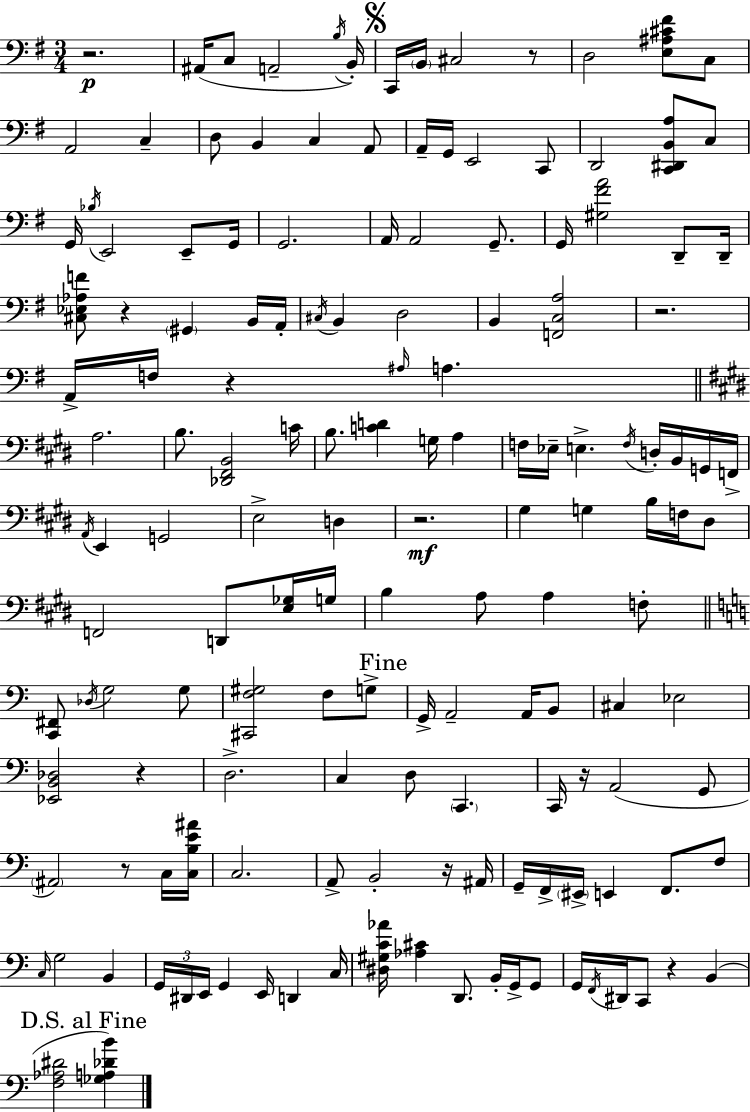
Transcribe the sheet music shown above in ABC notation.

X:1
T:
M:3/4
L:1/8
K:Em clef=bass
!p!z6 | (^A,,/2 C, !tenuto!=A,,4 {/B,/2} .B,,/2) !segno!| C,,/2 B,,/2 ^C,4 z | D,4 [E,^A,^CF] =C, |
A,,4 !tenuto!C,2 | D, B,,2 C,2 A,, | !tenuto!A,,/2 G,,/2 E,,4 C,, | D,,4 [C,,^D,,B,,A,] C, |
G,,/2 {/_B,/2} E,,4 !tenuto!E,, G,,/2 | G,,6 | A,,/2 A,,4 !tenuto!G,,3/2 | G,,/2 [^G,FA]4 !tenuto!D,, !tenuto!D,,/2 |
[^C,_E,_A,=F] z2 ^G,,2 B,,/2 .=A,,/2 | {/^C,/2} B,,2 D,4 | B,,2 [=F,,C,A,]4 | z6 |
!accent!A,,/2 =F,/2 z2 {^A,/2} =A,3 ||
K:E clef=bass
A,6 | B,3/2 [_D,,F,,B,,]4 =C/2 | B,3/2 [=C=D]2 =G,/2 A,2 | =F,/2 !tenuto!_E,/2 !accent!=E,3 {/=F,/2} .=D,/2 B,,/2 =G,,/2 !accent!=F,,/2 |
{/A,,/2} E,,2 =G,,4 | !accent!E,4 =D,2 | !mf!z6 | G,2 =G,2 B,/2 =F,/2 D, |
=F,,4 =D,, [E,_G,]/2 =G,/2 | B,2 A, A,2 .=F, ||
K:Am clef=bass
[C,,^F,,] {/_D,/2} G,4 G, | [^C,,F,^G,]4 F, !accent!=G, "^Fine"| !accent!G,,/2 !tenuto!A,,4 A,,/2 B,, | ^C,2 _E,4 |
[_E,,B,,_D,]4 z2 | !accent!D,6 | C,2 D, C,,3 | C,,/2 z/2 (A,,4 G,, |
^A,,4) z C,/2 [C,B,E^A]/2 | C,6 | !accent!A,, .B,,4 z/2 ^A,,/2 | !tenuto!G,,/2 !accent!F,,/2 !accent!^E,,/2 =E,,2 F,,3/2 F, |
{C,/2} G,4 B,,2 | (3G,,/2 ^D,,/2 E,,/2 G,,2 E,,/2 =D,,2 C,/2 | [^D,^G,C_A]/2 [_A,^C]2 =D,,3/2 .B,,/2 !accent!=G,,/2 =G,, | G,,/2 {/F,,/2} ^D,,/2 C,, z2 (B,,2 |
[F,_A,^D]4 [_G,=A,_DB]2) "^D.S. al Fine"|]